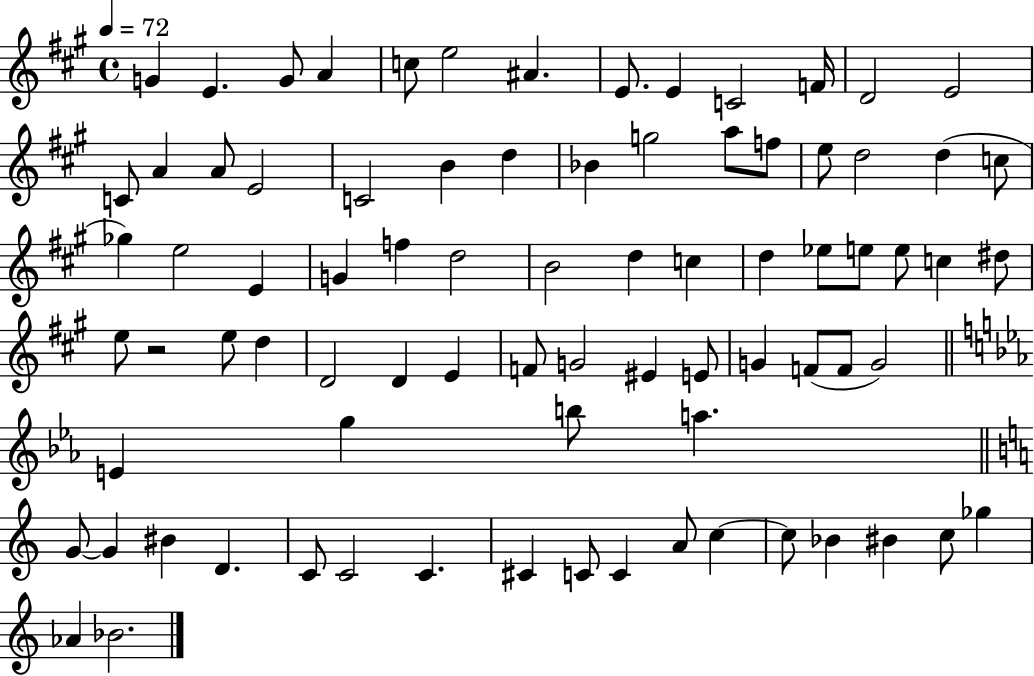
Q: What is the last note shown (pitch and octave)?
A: Bb4